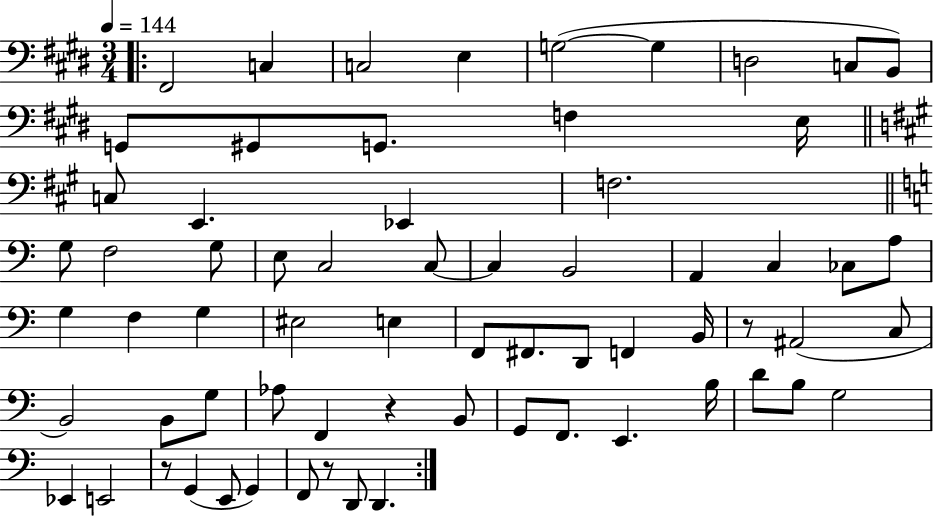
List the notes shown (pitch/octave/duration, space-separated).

F#2/h C3/q C3/h E3/q G3/h G3/q D3/h C3/e B2/e G2/e G#2/e G2/e. F3/q E3/s C3/e E2/q. Eb2/q F3/h. G3/e F3/h G3/e E3/e C3/h C3/e C3/q B2/h A2/q C3/q Cb3/e A3/e G3/q F3/q G3/q E#3/h E3/q F2/e F#2/e. D2/e F2/q B2/s R/e A#2/h C3/e B2/h B2/e G3/e Ab3/e F2/q R/q B2/e G2/e F2/e. E2/q. B3/s D4/e B3/e G3/h Eb2/q E2/h R/e G2/q E2/e G2/q F2/e R/e D2/e D2/q.